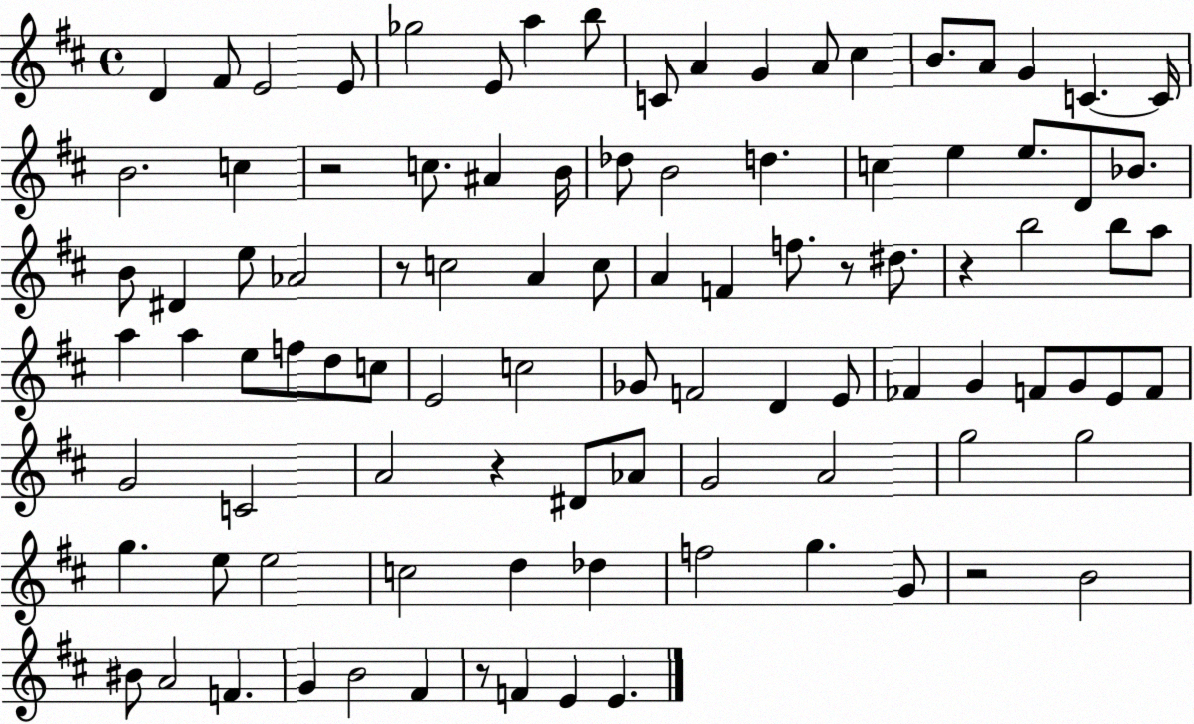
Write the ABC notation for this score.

X:1
T:
M:C
L:1/8
K:D
D2 F E4 E | _g4 E a2 b | =C A2 G2 A ^c2 | B3/2 A G2 =C3- =C/2 |
B6 =c2 | z4 =c3/2 ^A2 B/2 | _d B4 =d3 | =c2 e2 e3/2 D _B3/2 |
B ^D2 e _A4 | z =c4 A2 =c | A2 =F2 =f3/2 z ^d3/2 | z2 b4 b a |
a2 a2 e =f d =c | E4 =c4 | _G =F4 D2 E | _F2 G2 =F G E =F |
G4 =C4 | A4 z2 ^D _A | G4 A4 | g4 g4 |
g3 e e4 | =c4 d2 _d2 | =f4 g3 G | z4 B4 |
^B A4 =F3 | G2 B4 F2 | z =F2 E2 E3 |]